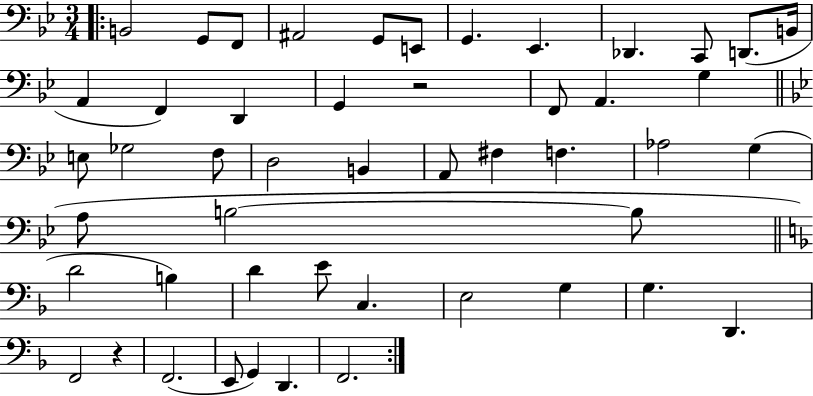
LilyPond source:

{
  \clef bass
  \numericTimeSignature
  \time 3/4
  \key bes \major
  \repeat volta 2 { \bar ".|:" b,2 g,8 f,8 | ais,2 g,8 e,8 | g,4. ees,4. | des,4. c,8 d,8.( b,16 | \break a,4 f,4) d,4 | g,4 r2 | f,8 a,4. g4 | \bar "||" \break \key g \minor e8 ges2 f8 | d2 b,4 | a,8 fis4 f4. | aes2 g4( | \break a8 b2~ b8 | \bar "||" \break \key f \major d'2 b4) | d'4 e'8 c4. | e2 g4 | g4. d,4. | \break f,2 r4 | f,2.( | e,8 g,4) d,4. | f,2. | \break }
}